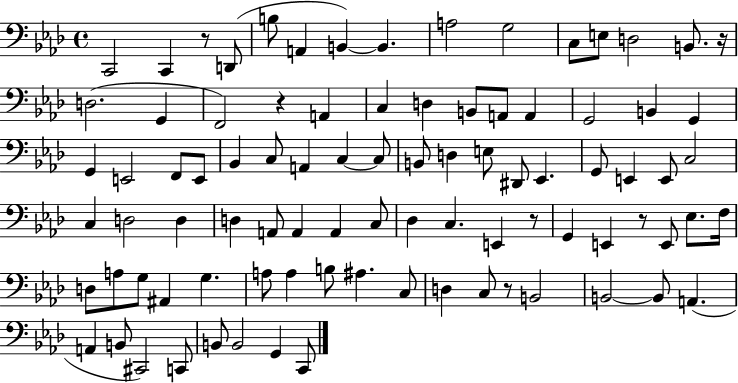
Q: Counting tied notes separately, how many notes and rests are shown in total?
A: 89